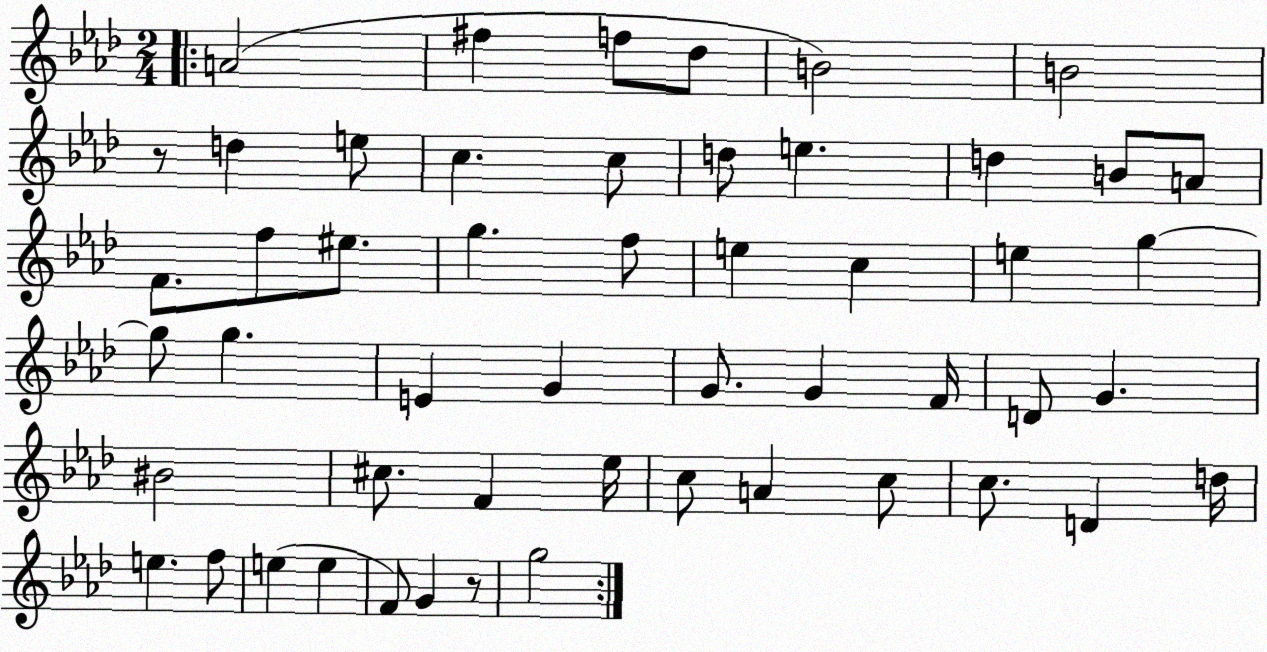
X:1
T:
M:2/4
L:1/8
K:Ab
|: (=A4 | ^f2 =f d | =B4) | =B4 |
z =d2 =e | c3 c | =d =e3 | =d2 =B =A |
F3/2 f ^e3/2 | g3 f | =e2 c2 | =e2 g2- |
g g3 | =E2 G2 | G3/2 G2 F/2 | =D G3 |
^B4 | ^c3/2 F2 e/2 | c =A2 c | c3/2 =D2 =d/2 |
=e3 f | (=e2 =e2 | F) G2 z | g4 :|